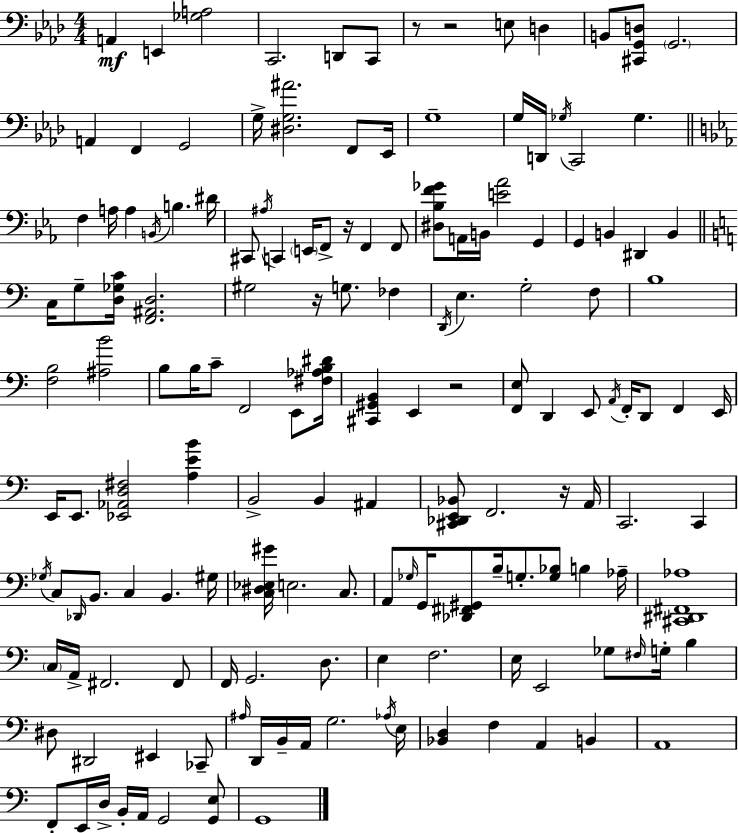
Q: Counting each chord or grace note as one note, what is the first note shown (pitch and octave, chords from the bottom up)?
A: A2